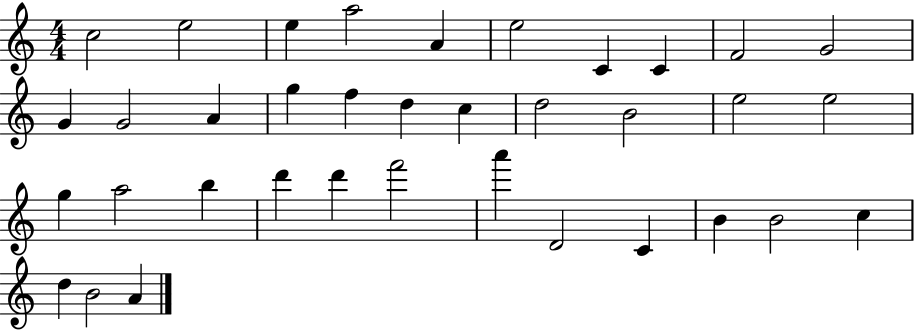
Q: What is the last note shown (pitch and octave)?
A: A4